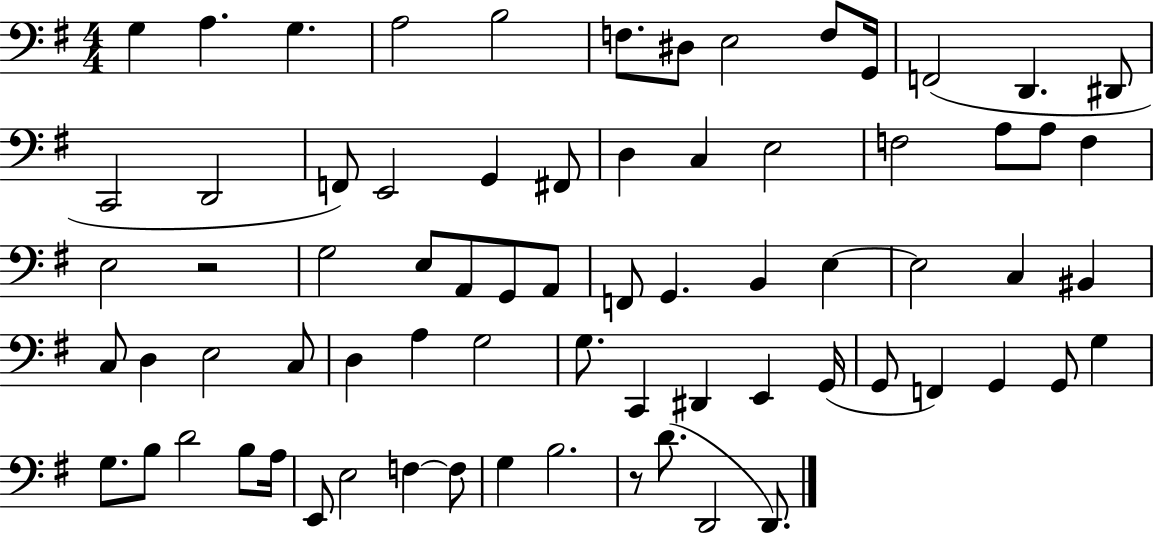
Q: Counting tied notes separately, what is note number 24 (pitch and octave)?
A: A3